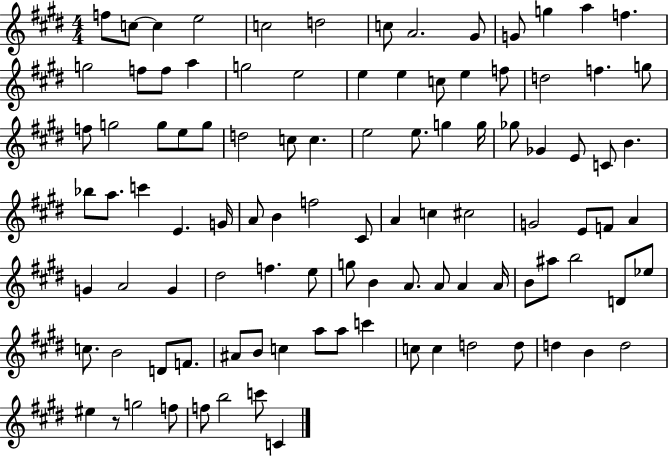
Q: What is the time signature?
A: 4/4